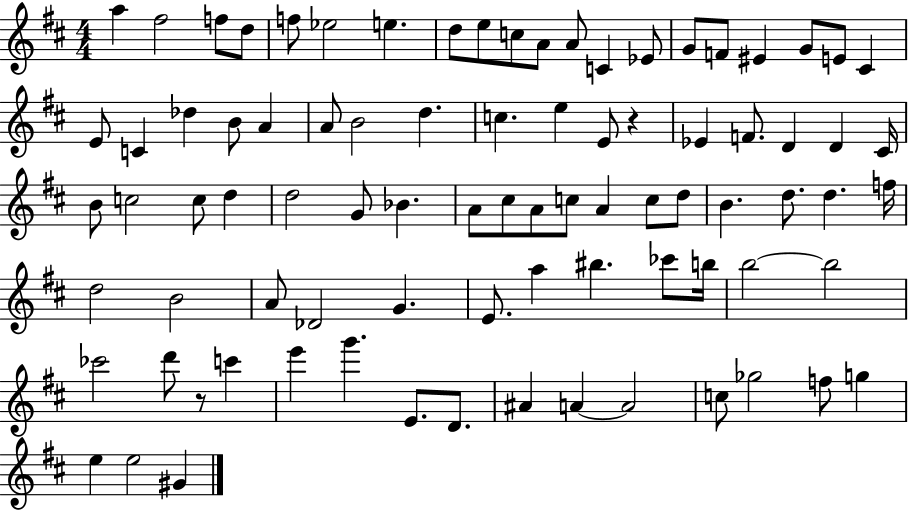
{
  \clef treble
  \numericTimeSignature
  \time 4/4
  \key d \major
  a''4 fis''2 f''8 d''8 | f''8 ees''2 e''4. | d''8 e''8 c''8 a'8 a'8 c'4 ees'8 | g'8 f'8 eis'4 g'8 e'8 cis'4 | \break e'8 c'4 des''4 b'8 a'4 | a'8 b'2 d''4. | c''4. e''4 e'8 r4 | ees'4 f'8. d'4 d'4 cis'16 | \break b'8 c''2 c''8 d''4 | d''2 g'8 bes'4. | a'8 cis''8 a'8 c''8 a'4 c''8 d''8 | b'4. d''8. d''4. f''16 | \break d''2 b'2 | a'8 des'2 g'4. | e'8. a''4 bis''4. ces'''8 b''16 | b''2~ b''2 | \break ces'''2 d'''8 r8 c'''4 | e'''4 g'''4. e'8. d'8. | ais'4 a'4~ a'2 | c''8 ges''2 f''8 g''4 | \break e''4 e''2 gis'4 | \bar "|."
}